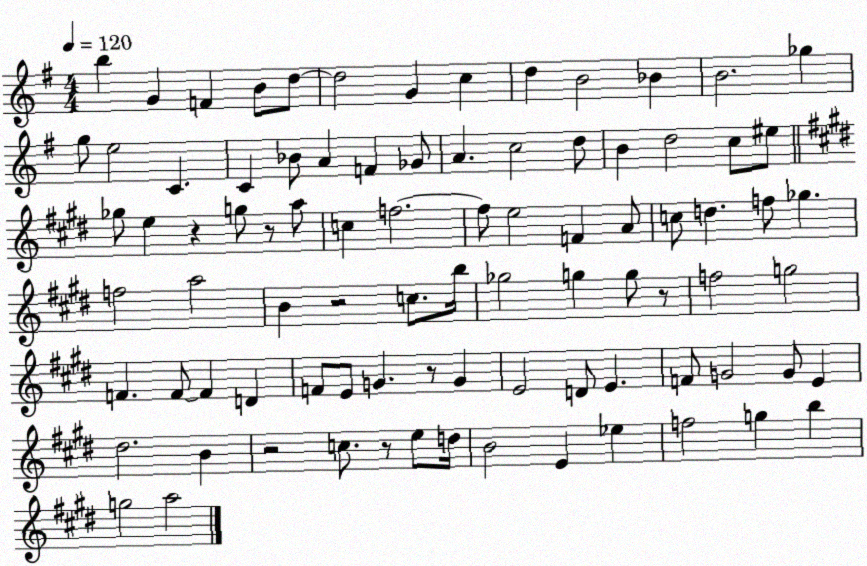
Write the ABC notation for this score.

X:1
T:
M:4/4
L:1/8
Q:1/4=120
K:G
b2 G2 =F2 B d- | d4 G2 c2 | d2 B4 _B2 | B6 _g2 |
g e4 C3 | C2 _B A2 =F2 _G | A3 c4 d | B2 d4 c ^e ||
K:E
_g e2 z2 =g z a | =c2 =f6- | =f e4 =F2 A | =c =d3 =f _g3 |
=f4 a4 | B2 z4 =c3/2 b/2 | _g4 =g2 =g z | =f4 =g4 |
=F3 =F- =F2 =D2 | =F E =G3 z =G2 | E4 =D E3 | =F =G4 =G E2 |
d6 B2 | z4 =c3/2 z e =d/2 | B4 E2 _e2 | =f4 =g2 b2 |
=g4 a4 |]